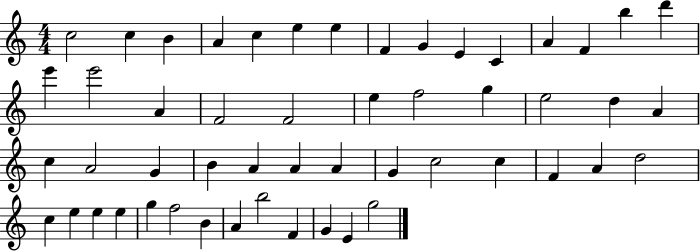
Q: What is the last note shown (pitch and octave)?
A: G5